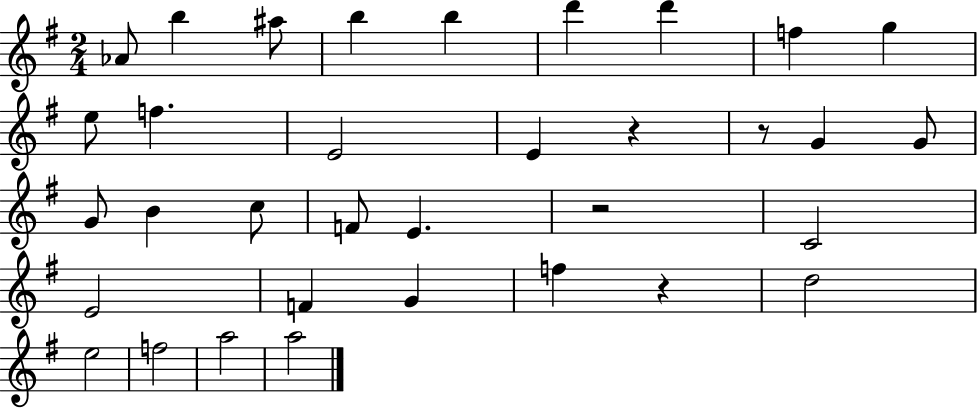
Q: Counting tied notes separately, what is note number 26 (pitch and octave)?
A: D5